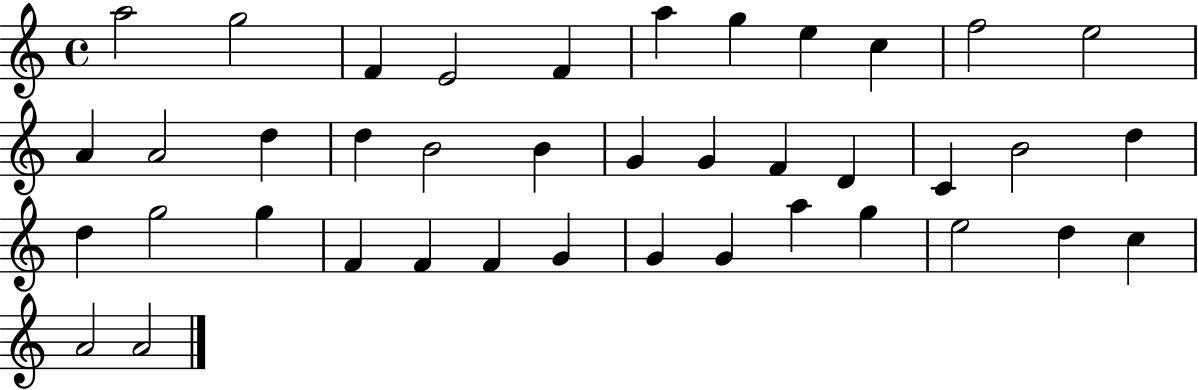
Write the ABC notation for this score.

X:1
T:
M:C
L:1/8
K:C
a4 g4 | F2 E4 F2 | a2 g2 e2 c2 | f4 e4 |
A2 A4 d2 | d2 B4 B2 | G2 G2 F2 D2 | C2 B4 d2 |
d2 g4 g2 | F2 F2 F2 G2 | G2 G2 a2 g2 | e4 d2 c2 |
A4 A4 |]